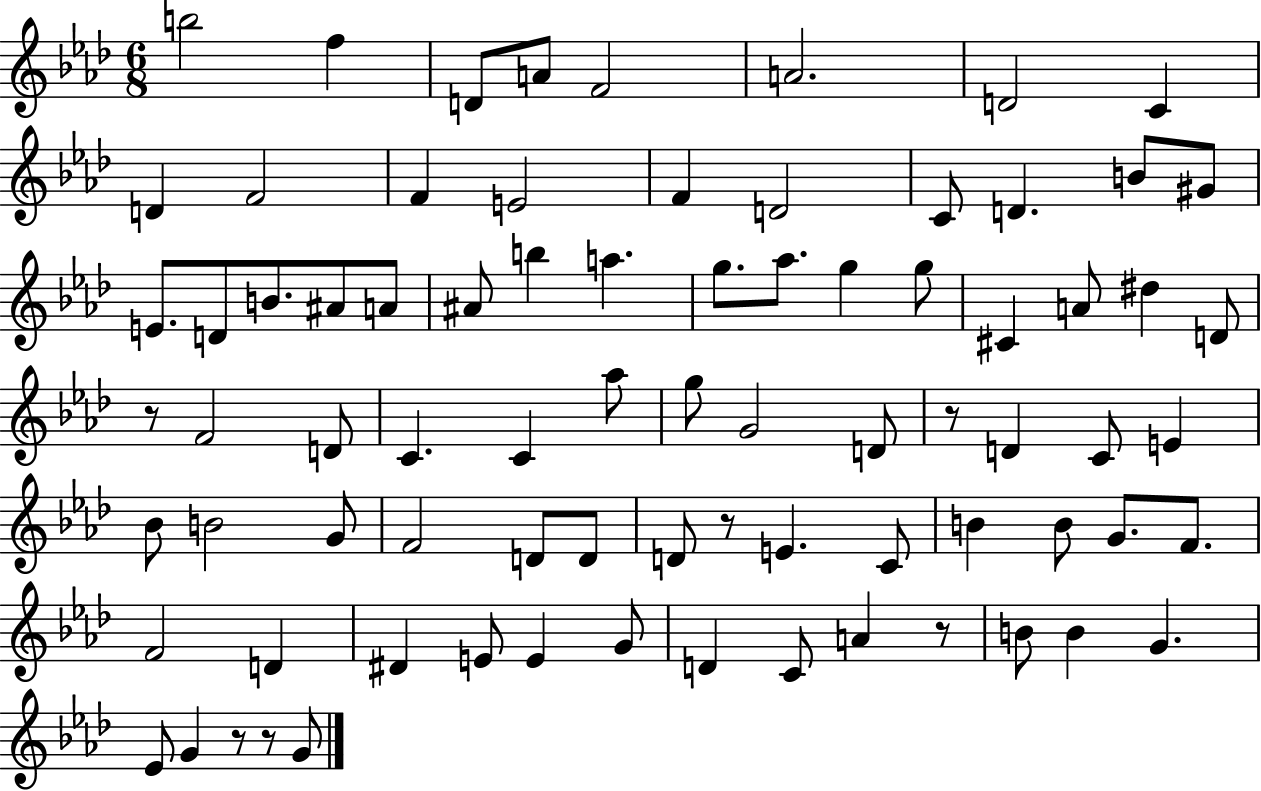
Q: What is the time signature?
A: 6/8